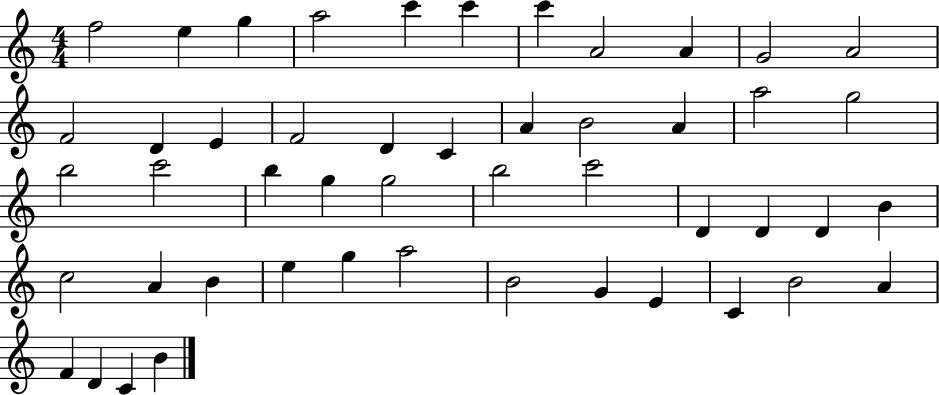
X:1
T:
M:4/4
L:1/8
K:C
f4 e2 g2 | a4 c'2 c'2 | c'2 A4 A2 | G4 A4 |
F4 D2 E2 | F4 D2 C2 | A2 B4 A2 | a4 g4 |
b4 c'4 | b2 g2 g4 | b4 c'4 | D2 D2 D2 B2 |
c4 A2 B2 | e2 g2 a4 | B4 G2 E2 | C2 B4 A2 |
F2 D2 C2 B2 |]